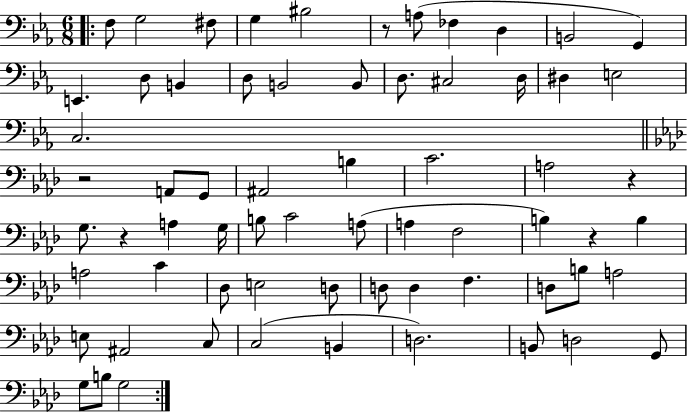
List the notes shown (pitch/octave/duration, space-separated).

F3/e G3/h F#3/e G3/q B#3/h R/e A3/e Fb3/q D3/q B2/h G2/q E2/q. D3/e B2/q D3/e B2/h B2/e D3/e. C#3/h D3/s D#3/q E3/h C3/h. R/h A2/e G2/e A#2/h B3/q C4/h. A3/h R/q G3/e. R/q A3/q G3/s B3/e C4/h A3/e A3/q F3/h B3/q R/q B3/q A3/h C4/q Db3/e E3/h D3/e D3/e D3/q F3/q. D3/e B3/e A3/h E3/e A#2/h C3/e C3/h B2/q D3/h. B2/e D3/h G2/e G3/e B3/e G3/h